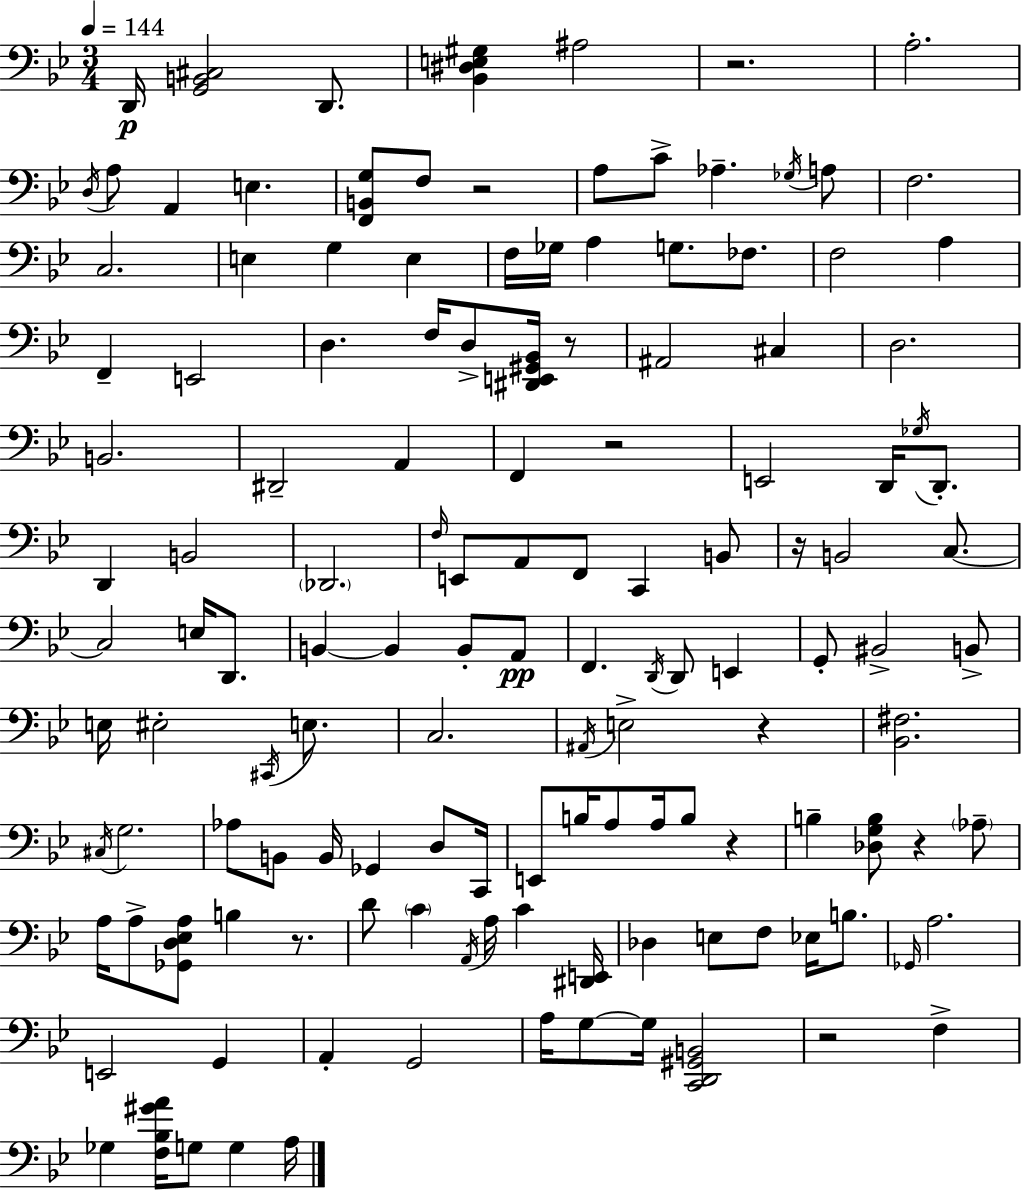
X:1
T:
M:3/4
L:1/8
Q:1/4=144
K:Bb clef=bass
!p!D,,/2 [G,,=B,,^C,]4 D,,3/2 | [B,,^D,=E,^G,]2 ^A,4 | z6 | .A,6 |
{/D,/2} A, A,,2 =E,3 | [F,,=B,,G,] F, z4 | A, !accent!C !tenuto!_A,3 {/_G,/2} =A, | F,6 |
C,6 | =E,2 G,2 =E,2 | F,/2 _G,/2 A,2 =G,3/2 _F,3/2 | F,4 A,2 |
!tenuto!F,,2 =E,,4 | D,3 F,/2 !accent!D, [^D,,=E,,^G,,B,,]/2 z | ^A,,4 ^C,2 | D,6 |
=B,,6 | !tenuto!^D,,4 A,,2 | F,,2 z4 | =E,,4 D,,/2 {/_G,/2} .D,,3/2 |
D,,2 =B,,4 | _D,,6 | {F,/2} =E,, A,, F,, C,,2 =B,, | z/2 =B,,4 C,3/2- |
C,4 =E,/2 D,,3/2 | =B,,2- =B,,2 .=B,, !pp!A,, | F,,3 {/D,,/2} D,, =E,,2 | .G,, !accent!^B,,4 !accent!=B,, |
=E,/2 .^E,4 {/^C,,/2} =E,3/2 | C,6 | {/^A,,/2} !accent!=E,4 z2 | [B,,^F,]6 |
{/^C,/2} G,6 | _A, =B,, =B,,/2 _G,,2 D, C,,/2 | =E,, =B,/2 A, A,/2 =B, z2 | !tenuto!=B,2 [_D,G,=B,] z2 !tenuto!_A, |
A,/2 !accent!A, [_G,,D,E,A,] =B,2 z3/2 | D C2 {/A,,/2} A,/2 C2 [^D,,=E,,]/2 | _D,2 =E, F, _E,/2 =B,3/2 | {_G,,/2} A,6 |
=E,,4 G,,2 | .A,,2 G,,4 | A,/2 G,- G,/2 [C,,D,,^G,,=B,,]4 | z4 !accent!F,2 |
_G,2 [F,B,^GA]/2 =G, =G,2 A,/2 |]